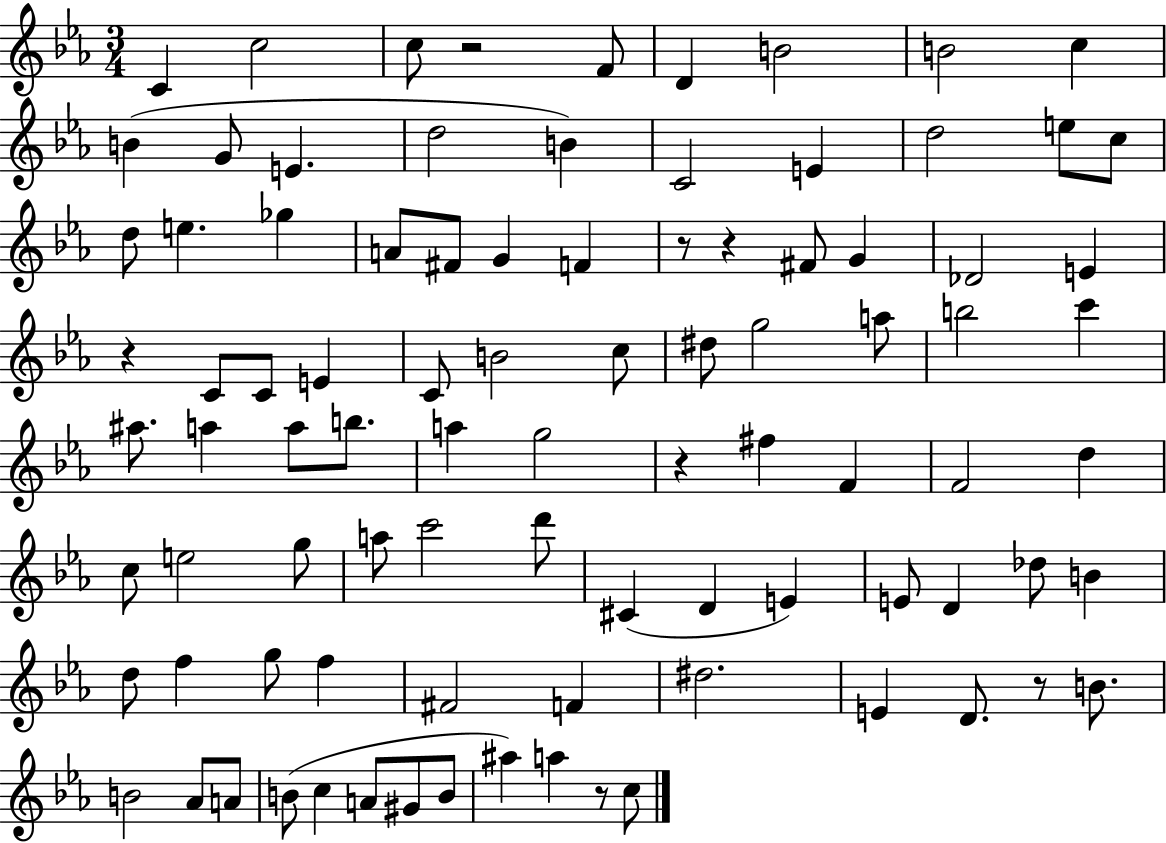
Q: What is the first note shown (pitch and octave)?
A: C4